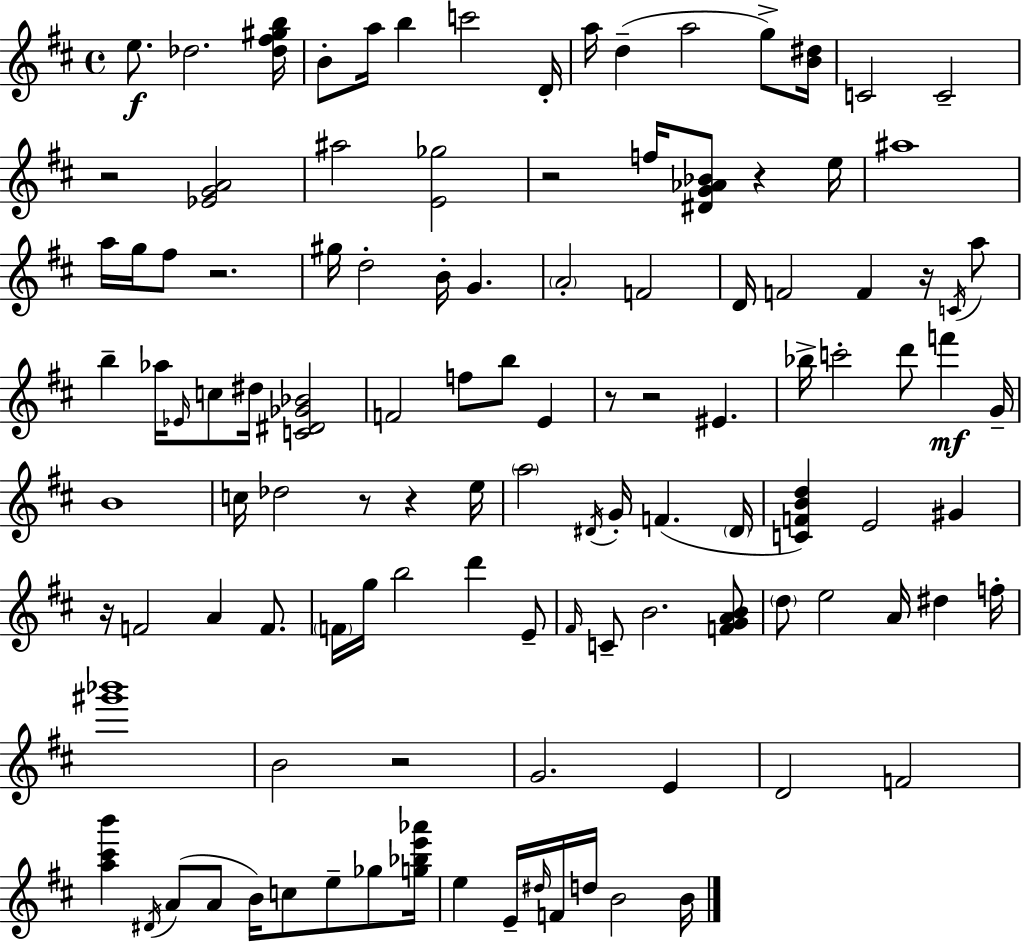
E5/e. Db5/h. [Db5,F#5,G#5,B5]/s B4/e A5/s B5/q C6/h D4/s A5/s D5/q A5/h G5/e [B4,D#5]/s C4/h C4/h R/h [Eb4,G4,A4]/h A#5/h [E4,Gb5]/h R/h F5/s [D#4,G4,Ab4,Bb4]/e R/q E5/s A#5/w A5/s G5/s F#5/e R/h. G#5/s D5/h B4/s G4/q. A4/h F4/h D4/s F4/h F4/q R/s {C4/s} A5/e B5/q Ab5/s {Eb4/s} C5/e D#5/s [C4,D#4,Gb4,Bb4]/h F4/h F5/e B5/e E4/q R/e R/h E#4/q. Bb5/s C6/h D6/e F6/q G4/s B4/w C5/s Db5/h R/e R/q E5/s A5/h {D#4/s} G4/s F4/q. D#4/s [C4,F4,B4,D5]/q E4/h G#4/q R/s F4/h A4/q F4/e. F4/s G5/s B5/h D6/q E4/e {F#4/s} C4/e B4/h. [F4,G4,A4,B4]/e D5/e E5/h A4/s D#5/q F5/s [G#6,Bb6]/w B4/h R/h G4/h. E4/q D4/h F4/h [A5,C#6,B6]/q {D#4/s} A4/e A4/e B4/s C5/e E5/e Gb5/e [G5,Bb5,E6,Ab6]/s E5/q E4/s {D#5/s} F4/s D5/s B4/h B4/s